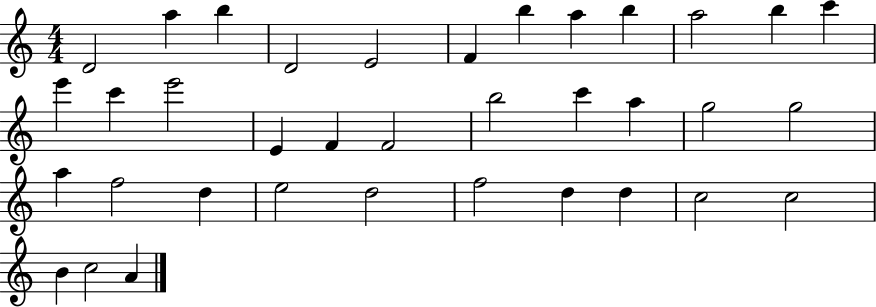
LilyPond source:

{
  \clef treble
  \numericTimeSignature
  \time 4/4
  \key c \major
  d'2 a''4 b''4 | d'2 e'2 | f'4 b''4 a''4 b''4 | a''2 b''4 c'''4 | \break e'''4 c'''4 e'''2 | e'4 f'4 f'2 | b''2 c'''4 a''4 | g''2 g''2 | \break a''4 f''2 d''4 | e''2 d''2 | f''2 d''4 d''4 | c''2 c''2 | \break b'4 c''2 a'4 | \bar "|."
}